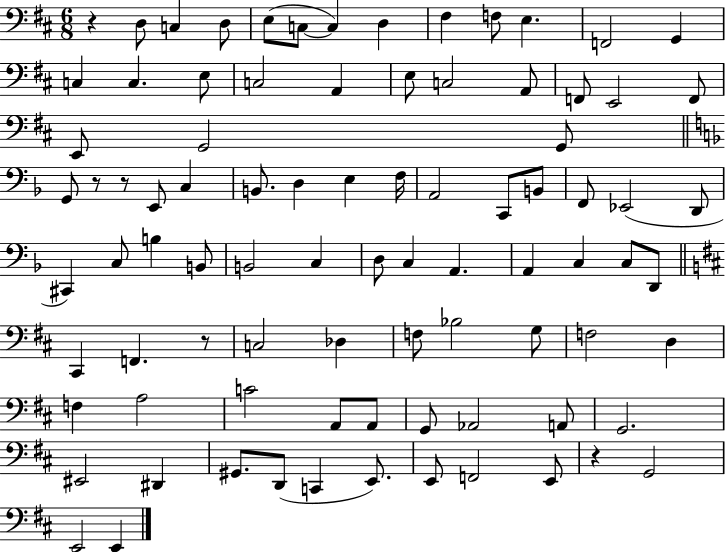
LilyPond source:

{
  \clef bass
  \numericTimeSignature
  \time 6/8
  \key d \major
  r4 d8 c4 d8 | e8( c8~ c4) d4 | fis4 f8 e4. | f,2 g,4 | \break c4 c4. e8 | c2 a,4 | e8 c2 a,8 | f,8 e,2 f,8 | \break e,8 g,2 g,8 | \bar "||" \break \key f \major g,8 r8 r8 e,8 c4 | b,8. d4 e4 f16 | a,2 c,8 b,8 | f,8 ees,2( d,8 | \break cis,4) c8 b4 b,8 | b,2 c4 | d8 c4 a,4. | a,4 c4 c8 d,8 | \break \bar "||" \break \key d \major cis,4 f,4. r8 | c2 des4 | f8 bes2 g8 | f2 d4 | \break f4 a2 | c'2 a,8 a,8 | g,8 aes,2 a,8 | g,2. | \break eis,2 dis,4 | gis,8. d,8( c,4 e,8.) | e,8 f,2 e,8 | r4 g,2 | \break e,2 e,4 | \bar "|."
}